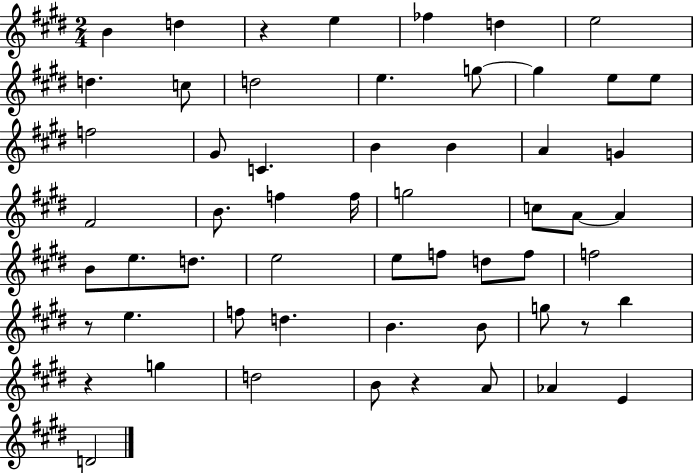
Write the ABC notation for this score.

X:1
T:
M:2/4
L:1/8
K:E
B2 =d2 | z2 e2 | _f2 =d2 | e4 |
=d3 =c | =d4 | e3 =g- | =g2 e e |
=f4 | G =C3 | B2 B2 | A2 =G2 |
F4 | B3/2 =f2 =f/2 | =g4 | =c A- A2 |
B e3/2 =d3/2 | e4 | e =f =d =f | =f4 |
z e3 | =f =d3 | B3 B | =g z b2 |
z2 =g2 | =d4 | B z2 A | _A2 E2 |
=D4 |]